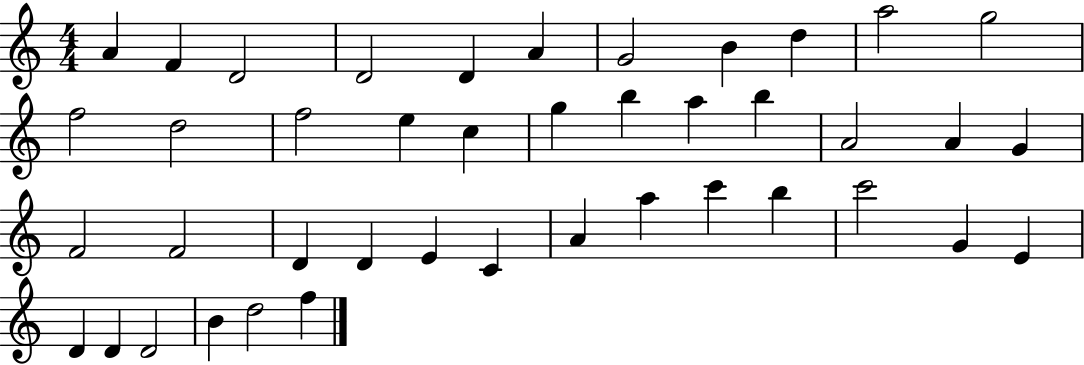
X:1
T:
M:4/4
L:1/8
K:C
A2 F2 D4 | D4 D2 A2 | G4 B2 d2 | a4 g4 |
f4 d4 | f4 e2 c2 | g2 b2 a2 b2 | A4 A2 G2 |
F4 F4 | D2 D2 E2 C2 | A2 a2 c'2 b2 | c'4 G2 E2 |
D2 D2 D4 | B2 d4 f2 |]